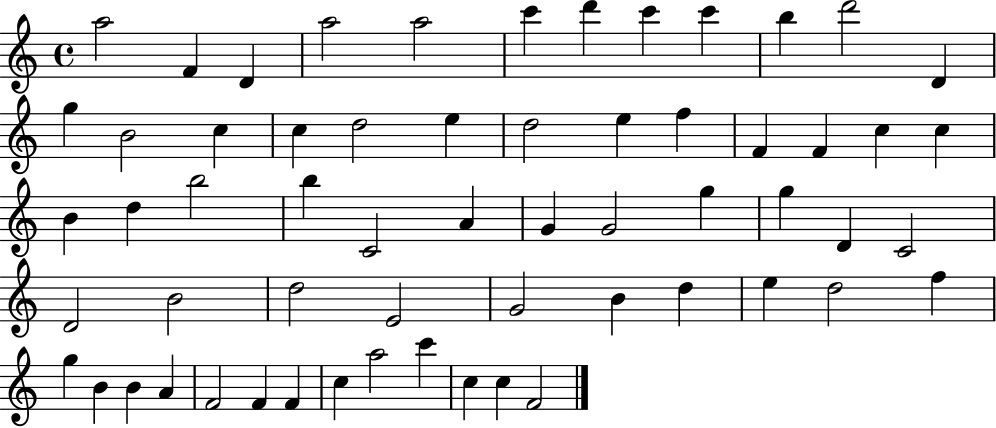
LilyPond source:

{
  \clef treble
  \time 4/4
  \defaultTimeSignature
  \key c \major
  a''2 f'4 d'4 | a''2 a''2 | c'''4 d'''4 c'''4 c'''4 | b''4 d'''2 d'4 | \break g''4 b'2 c''4 | c''4 d''2 e''4 | d''2 e''4 f''4 | f'4 f'4 c''4 c''4 | \break b'4 d''4 b''2 | b''4 c'2 a'4 | g'4 g'2 g''4 | g''4 d'4 c'2 | \break d'2 b'2 | d''2 e'2 | g'2 b'4 d''4 | e''4 d''2 f''4 | \break g''4 b'4 b'4 a'4 | f'2 f'4 f'4 | c''4 a''2 c'''4 | c''4 c''4 f'2 | \break \bar "|."
}